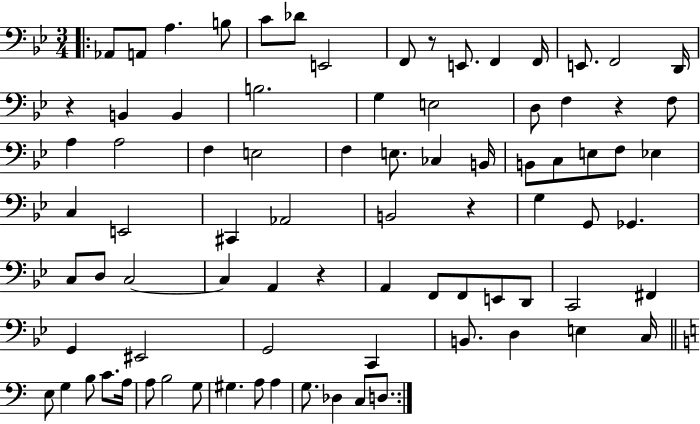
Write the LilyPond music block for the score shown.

{
  \clef bass
  \numericTimeSignature
  \time 3/4
  \key bes \major
  \repeat volta 2 { \bar ".|:" aes,8 a,8 a4. b8 | c'8 des'8 e,2 | f,8 r8 e,8. f,4 f,16 | e,8. f,2 d,16 | \break r4 b,4 b,4 | b2. | g4 e2 | d8 f4 r4 f8 | \break a4 a2 | f4 e2 | f4 e8. ces4 b,16 | b,8 c8 e8 f8 ees4 | \break c4 e,2 | cis,4 aes,2 | b,2 r4 | g4 g,8 ges,4. | \break c8 d8 c2~ | c4 a,4 r4 | a,4 f,8 f,8 e,8 d,8 | c,2 fis,4 | \break g,4 eis,2 | g,2 c,4 | b,8. d4 e4 c16 | \bar "||" \break \key c \major e8 g4 b8 c'8. a16 | a8 b2 g8 | gis4. a8 a4 | g8. des4 c8 d8. | \break }
}